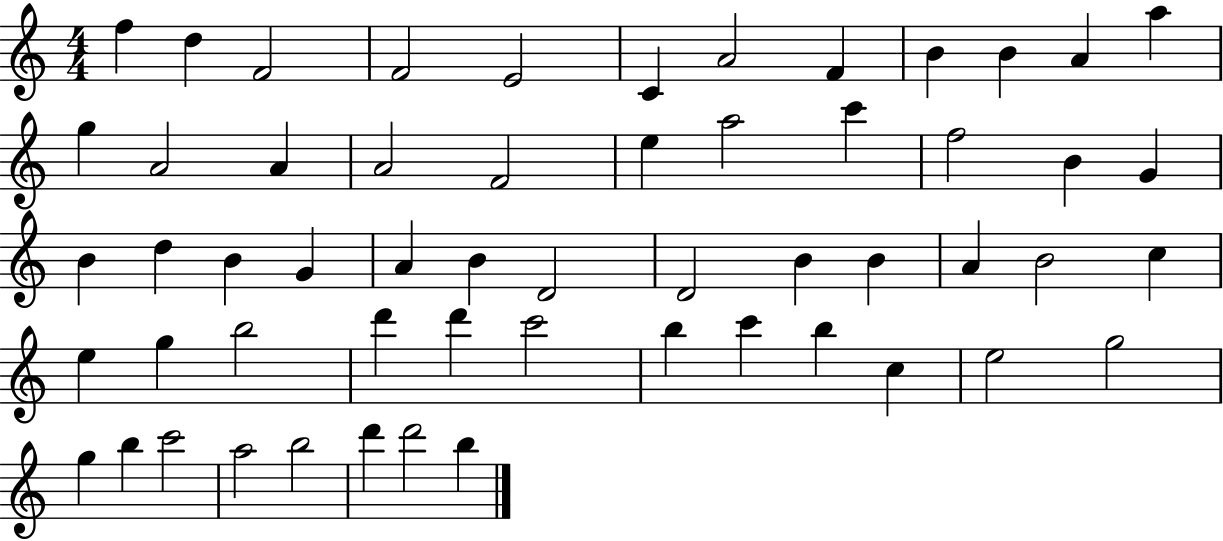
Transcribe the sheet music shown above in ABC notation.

X:1
T:
M:4/4
L:1/8
K:C
f2 d2 F4 | F4 E4 | C2 A4 F2 | B2 B2 A2 a2 |
g2 A4 A2 | A4 F4 | e2 a4 c'2 | f4 B2 G2 |
B2 d2 B2 G2 | A2 B2 D4 | D4 B2 B2 | A2 B4 c2 |
e2 g2 b4 | d'2 d'2 c'4 | b2 c'2 b2 c2 | e4 g4 |
g2 b2 c'4 | a4 b4 | d'2 d'4 b2 |]